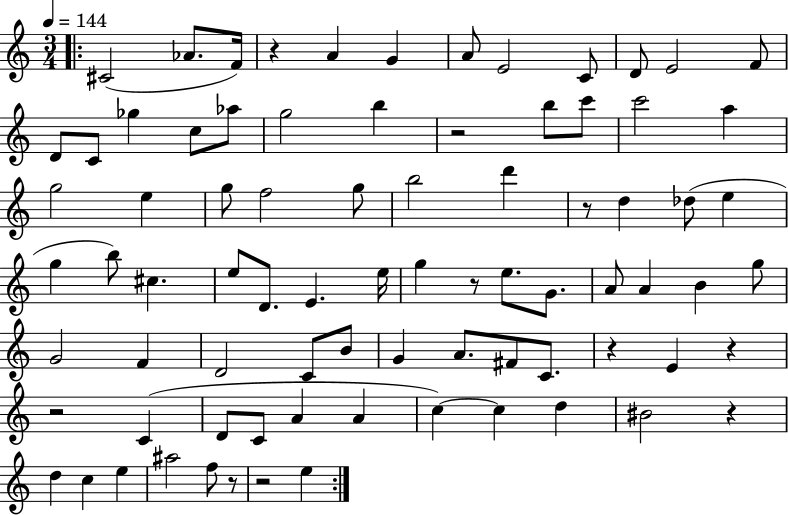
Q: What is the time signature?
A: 3/4